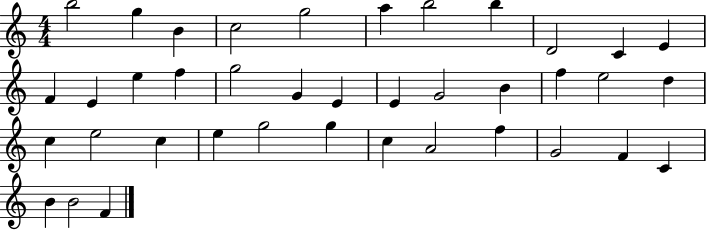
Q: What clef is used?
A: treble